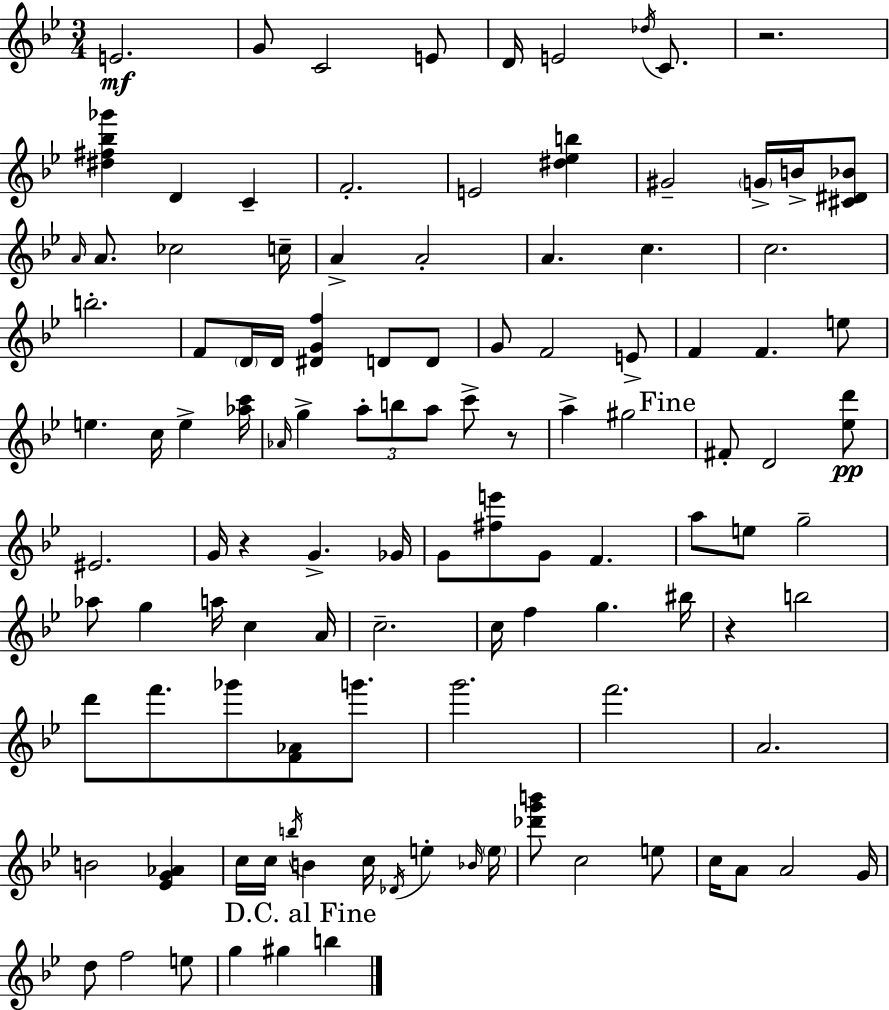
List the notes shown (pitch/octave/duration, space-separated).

E4/h. G4/e C4/h E4/e D4/s E4/h {Db5/s} C4/e. R/h. [D#5,F#5,Bb5,Gb6]/q D4/q C4/q F4/h. E4/h [D#5,Eb5,B5]/q G#4/h G4/s B4/s [C#4,D#4,Bb4]/e {A4/s} A4/e. Cb5/h C5/s A4/q A4/h A4/q. C5/q. C5/h. B5/h. F4/e D4/s D4/s [D#4,G4,F5]/q D4/e D4/e G4/e F4/h E4/e F4/q F4/q. E5/e E5/q. C5/s E5/q [Ab5,C6]/s {Ab4/s} G5/q 3(A5/e B5/e A5/e) C6/e R/e A5/q G#5/h F#4/e D4/h [Eb5,D6]/e E#4/h. G4/s R/q G4/q. Gb4/s G4/e [F#5,E6]/e G4/e F4/q. A5/e E5/e G5/h Ab5/e G5/q A5/s C5/q A4/s C5/h. C5/s F5/q G5/q. B#5/s R/q B5/h D6/e F6/e. Gb6/e [F4,Ab4]/e G6/e. G6/h. F6/h. A4/h. B4/h [Eb4,G4,Ab4]/q C5/s C5/s {B5/s} B4/q C5/s {Db4/s} E5/q {Bb4/s} E5/s [Db6,G6,B6]/e C5/h E5/e C5/s A4/e A4/h G4/s D5/e F5/h E5/e G5/q G#5/q B5/q